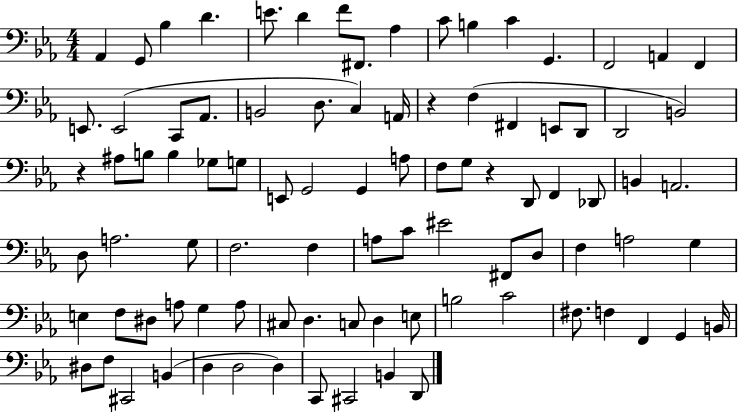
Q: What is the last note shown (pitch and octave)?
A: D2